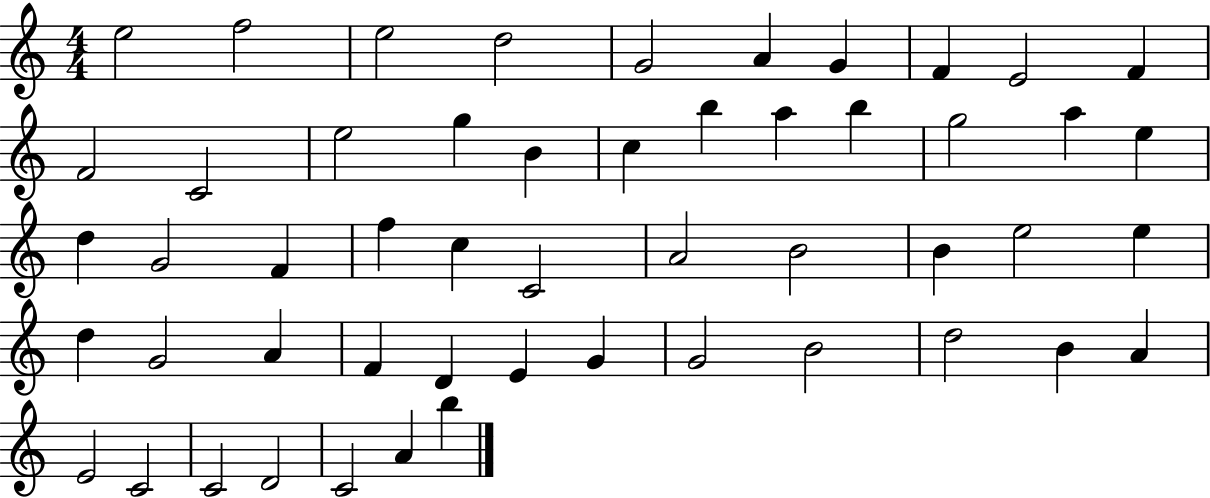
{
  \clef treble
  \numericTimeSignature
  \time 4/4
  \key c \major
  e''2 f''2 | e''2 d''2 | g'2 a'4 g'4 | f'4 e'2 f'4 | \break f'2 c'2 | e''2 g''4 b'4 | c''4 b''4 a''4 b''4 | g''2 a''4 e''4 | \break d''4 g'2 f'4 | f''4 c''4 c'2 | a'2 b'2 | b'4 e''2 e''4 | \break d''4 g'2 a'4 | f'4 d'4 e'4 g'4 | g'2 b'2 | d''2 b'4 a'4 | \break e'2 c'2 | c'2 d'2 | c'2 a'4 b''4 | \bar "|."
}